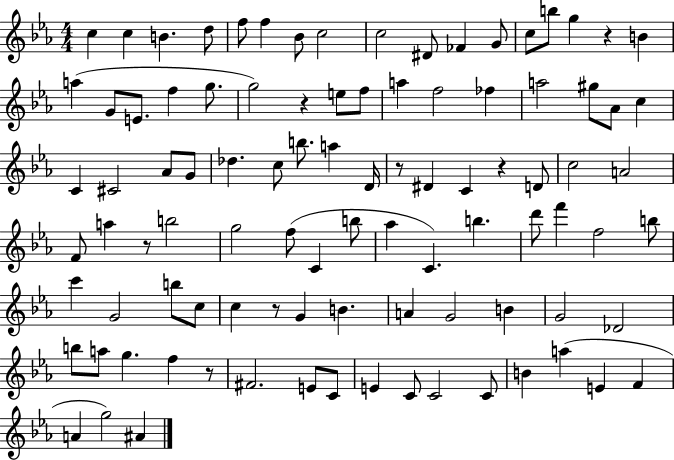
{
  \clef treble
  \numericTimeSignature
  \time 4/4
  \key ees \major
  c''4 c''4 b'4. d''8 | f''8 f''4 bes'8 c''2 | c''2 dis'8 fes'4 g'8 | c''8 b''8 g''4 r4 b'4 | \break a''4( g'8 e'8. f''4 g''8. | g''2) r4 e''8 f''8 | a''4 f''2 fes''4 | a''2 gis''8 aes'8 c''4 | \break c'4 cis'2 aes'8 g'8 | des''4. c''8 b''8. a''4 d'16 | r8 dis'4 c'4 r4 d'8 | c''2 a'2 | \break f'8 a''4 r8 b''2 | g''2 f''8( c'4 b''8 | aes''4 c'4.) b''4. | d'''8 f'''4 f''2 b''8 | \break c'''4 g'2 b''8 c''8 | c''4 r8 g'4 b'4. | a'4 g'2 b'4 | g'2 des'2 | \break b''8 a''8 g''4. f''4 r8 | fis'2. e'8 c'8 | e'4 c'8 c'2 c'8 | b'4 a''4( e'4 f'4 | \break a'4 g''2) ais'4 | \bar "|."
}